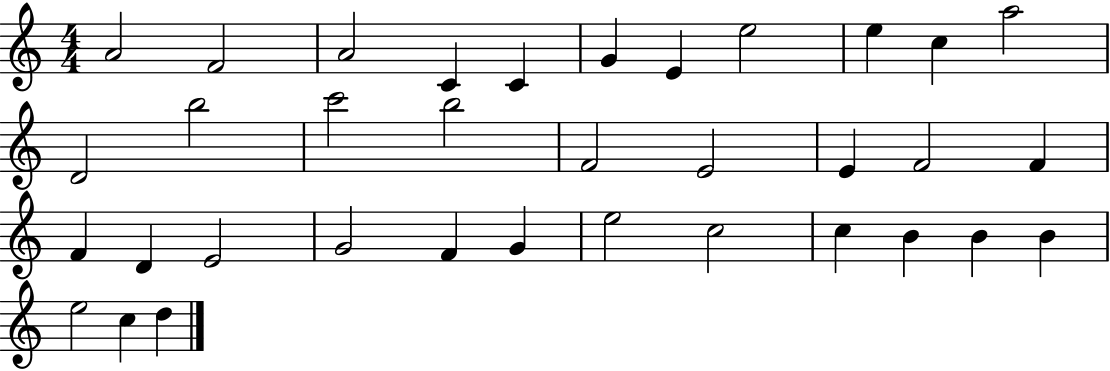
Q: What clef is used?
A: treble